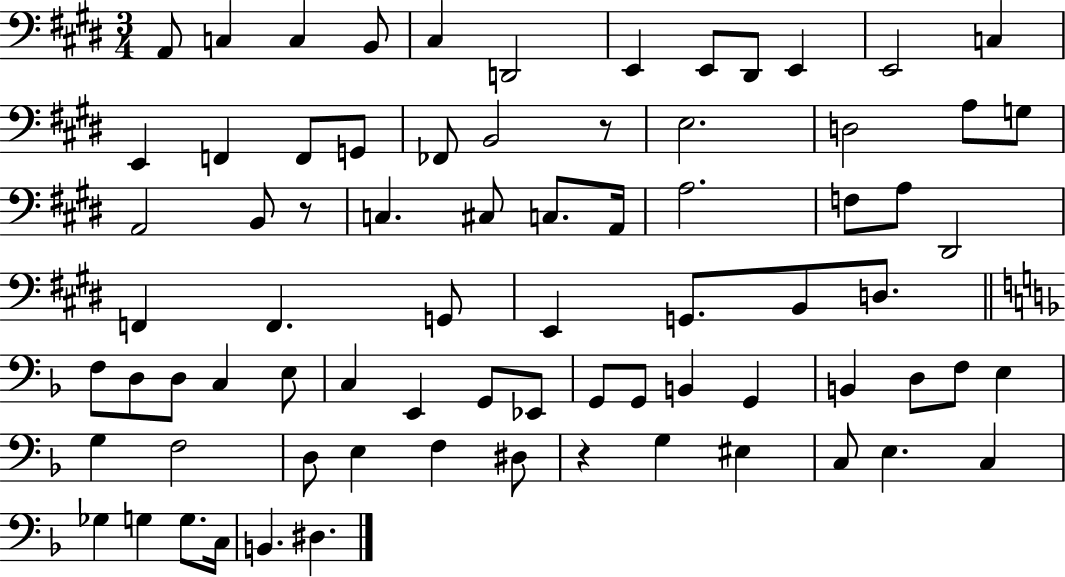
{
  \clef bass
  \numericTimeSignature
  \time 3/4
  \key e \major
  a,8 c4 c4 b,8 | cis4 d,2 | e,4 e,8 dis,8 e,4 | e,2 c4 | \break e,4 f,4 f,8 g,8 | fes,8 b,2 r8 | e2. | d2 a8 g8 | \break a,2 b,8 r8 | c4. cis8 c8. a,16 | a2. | f8 a8 dis,2 | \break f,4 f,4. g,8 | e,4 g,8. b,8 d8. | \bar "||" \break \key f \major f8 d8 d8 c4 e8 | c4 e,4 g,8 ees,8 | g,8 g,8 b,4 g,4 | b,4 d8 f8 e4 | \break g4 f2 | d8 e4 f4 dis8 | r4 g4 eis4 | c8 e4. c4 | \break ges4 g4 g8. c16 | b,4. dis4. | \bar "|."
}